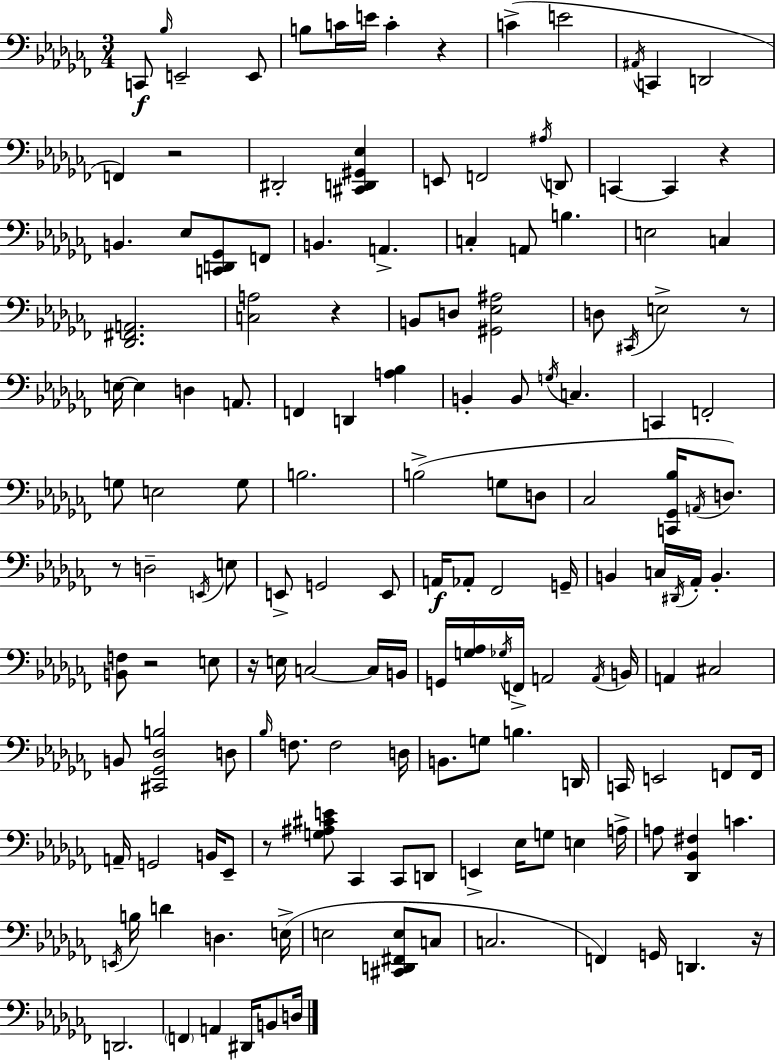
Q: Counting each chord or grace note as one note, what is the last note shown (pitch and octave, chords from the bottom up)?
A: D3